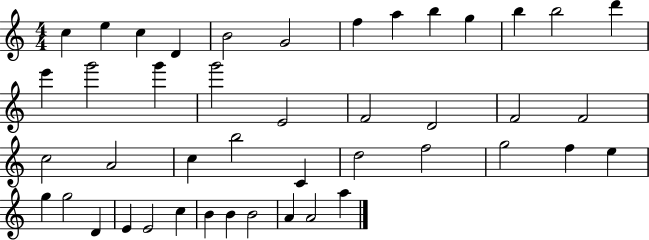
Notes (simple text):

C5/q E5/q C5/q D4/q B4/h G4/h F5/q A5/q B5/q G5/q B5/q B5/h D6/q E6/q G6/h G6/q G6/h E4/h F4/h D4/h F4/h F4/h C5/h A4/h C5/q B5/h C4/q D5/h F5/h G5/h F5/q E5/q G5/q G5/h D4/q E4/q E4/h C5/q B4/q B4/q B4/h A4/q A4/h A5/q